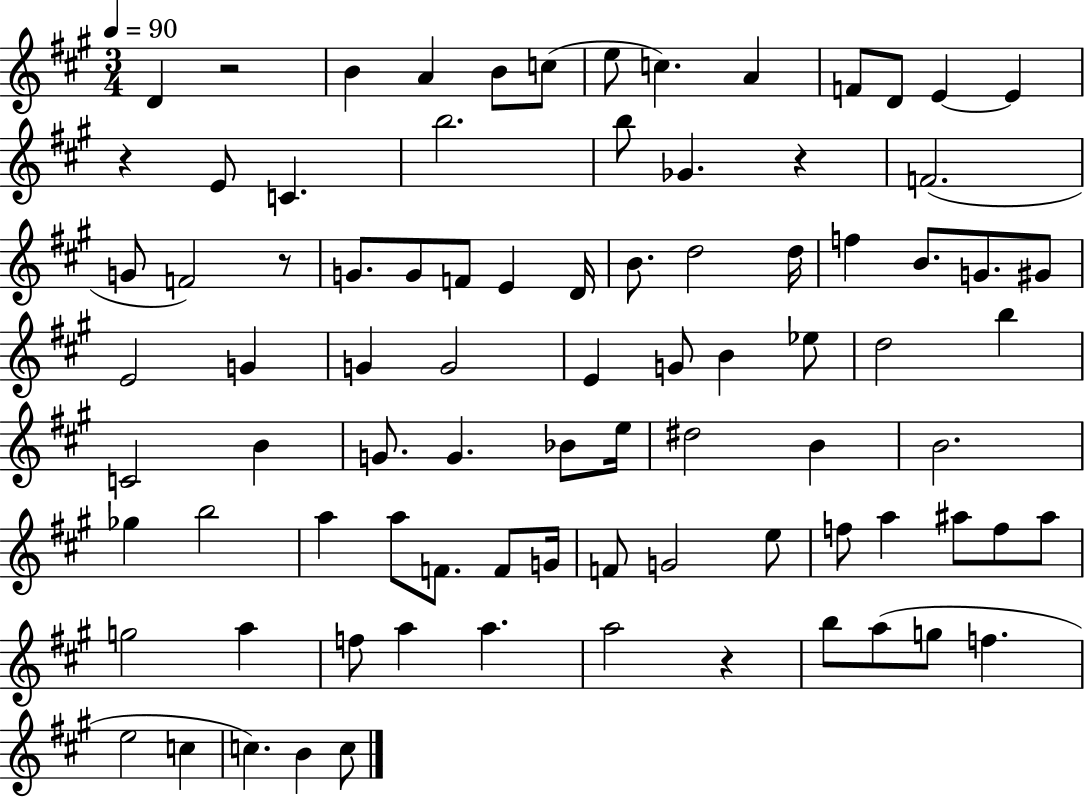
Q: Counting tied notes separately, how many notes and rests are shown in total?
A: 86